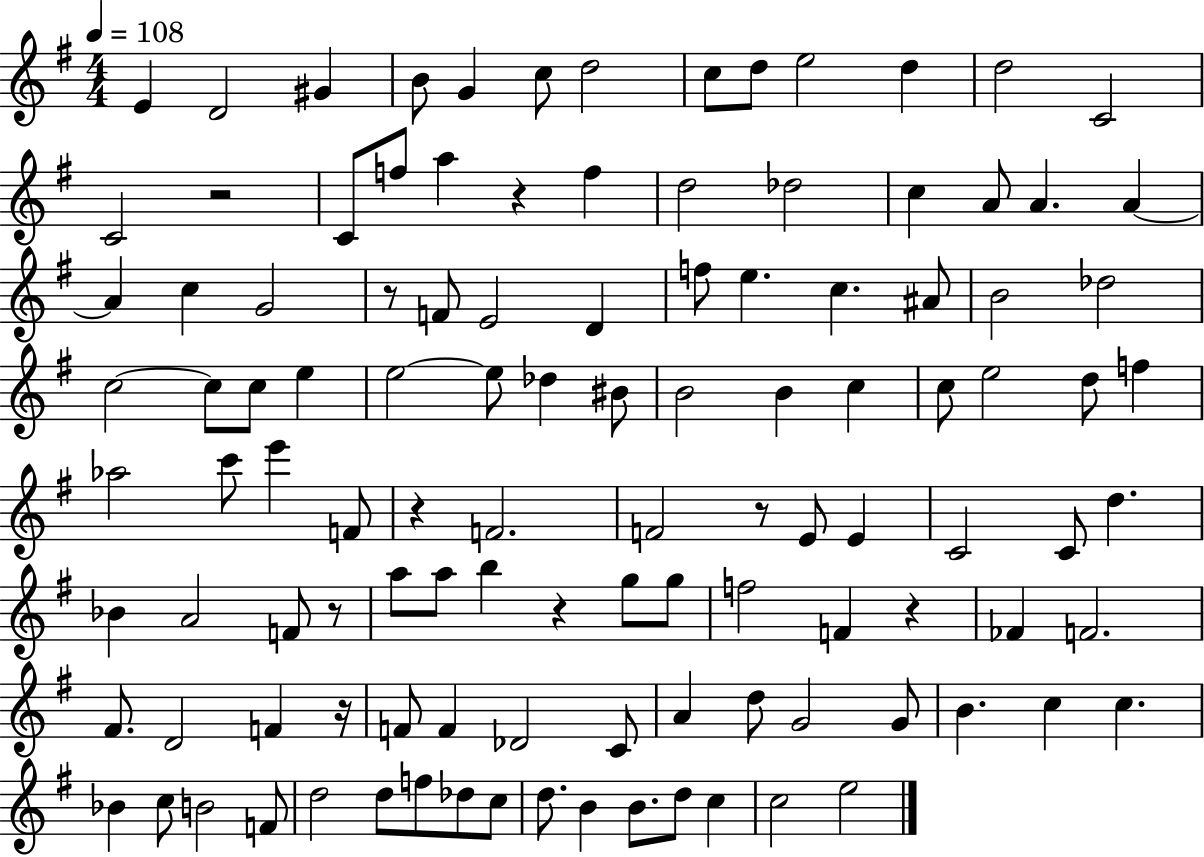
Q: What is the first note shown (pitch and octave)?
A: E4